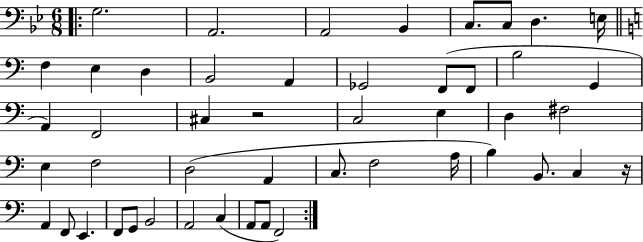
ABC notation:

X:1
T:
M:6/8
L:1/8
K:Bb clef=bass
|: G,6 | A,,6 | A,,4 B,,2 | C,3/2 C, D,3 =E,/2 ||
K:C clef=bass
F,2 E,2 D,2 | B,,4 A,,2 | _G,,4 (F,, F,, | B,4 G,,2 |
A,,2) F,,4 | ^C,2 z4 | C,4 E,2 | D,2 ^F,4 |
E,2 F,4 | (D,4 A,,2 | C,3/2 F,4 A,/2 | B,2) B,,3/2 C,2 z/2 |
A,,2 F,, E,,3 | F,, G,, B,,4 | A,,4 (C,2 | A,, A,, F,,4) :|